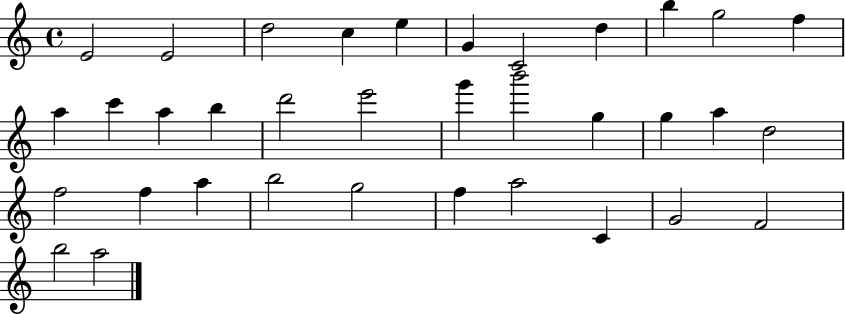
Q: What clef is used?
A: treble